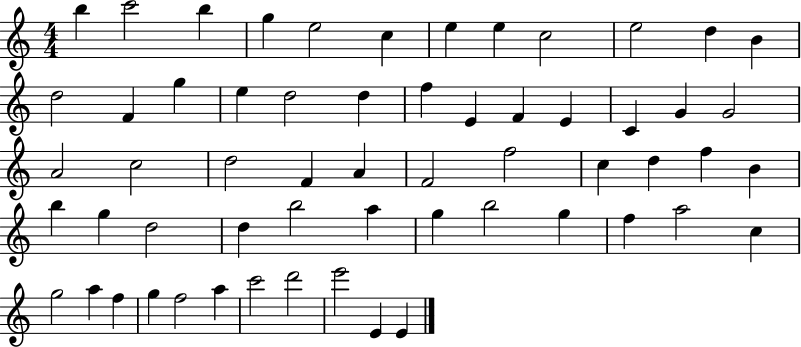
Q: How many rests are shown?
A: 0